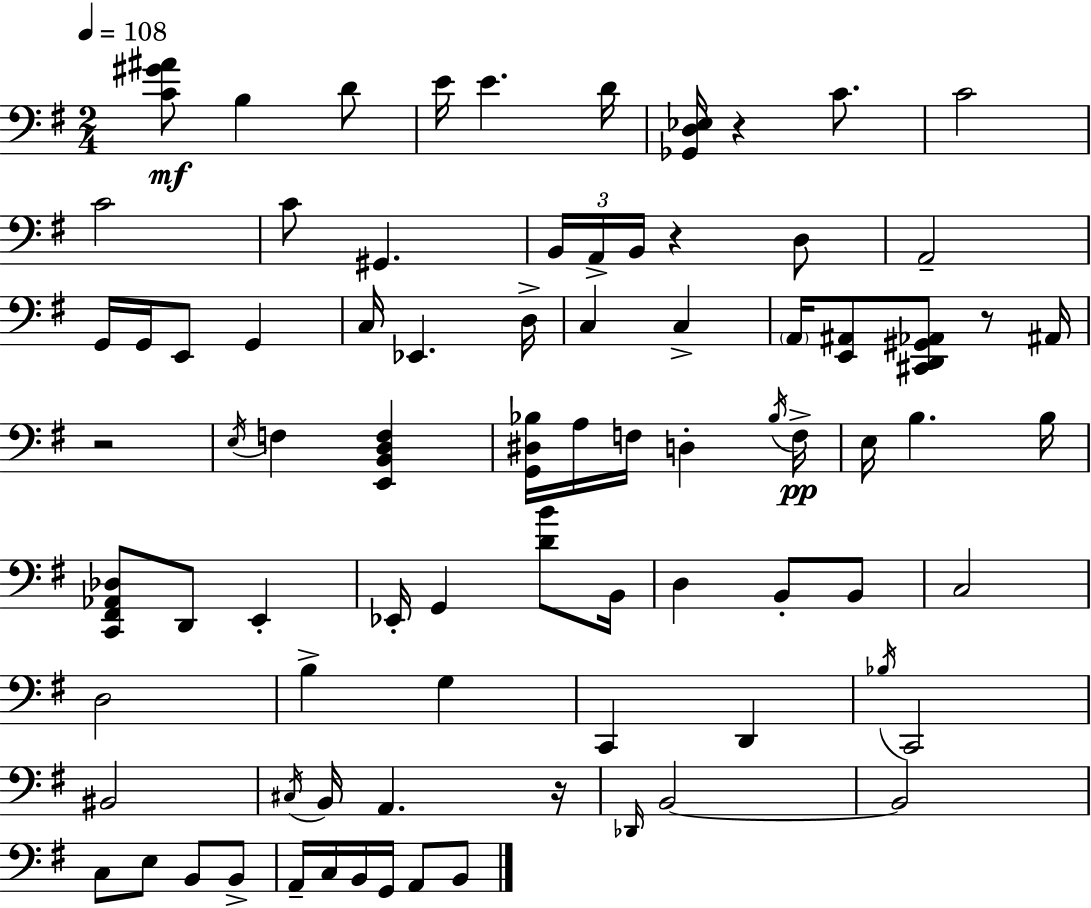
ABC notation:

X:1
T:
M:2/4
L:1/8
Q:1/4=108
K:G clef=bass
!mf![C^G^A] B,2 D | E/2 E3 D/2 | [_G,,D,_E,]/2 z2 C3/2 | C4 |
C4 | C ^G,,3 | (3B,,/2 !accent!A,,/2 B,,/2 z2 D, | !tenuto!A,,4 |
G,,/2 G,,/2 E,, G,,2 | C,/2 _E,,3 !accent!D,/2 | C,2 !accent!C,2 | A,,/2 [E,,^A,,] [^C,,D,,^G,,_A,,] z ^A,,/2 |
z4 | {/E,/2} =F,2 [E,,B,,D,=F,]2 | [G,,^D,_B,]/2 A,/2 =F,/2 .=D,2 {/_B,/2} !pp!!accent!=F,/2 | E,/2 B,3 B,/2 |
[C,,F,,_A,,_D,] =D,, .E,,2 | ._E,,/2 G,,2 [DB] B,,/2 | D,2 .B,, B,, | C,4 |
D,4 | !accent!B,2 G,2 | C,,2 D,,2 | {/_B,/2} C,,4 |
^B,,4 | {/^C,/2} B,,/2 A,,3 z/2 | {_D,,/2} B,,4- | B,,4 |
C, E, B,, !accent!B,, | !tenuto!A,,/2 C,/2 B,,/2 G,,/2 A,, B,, |]